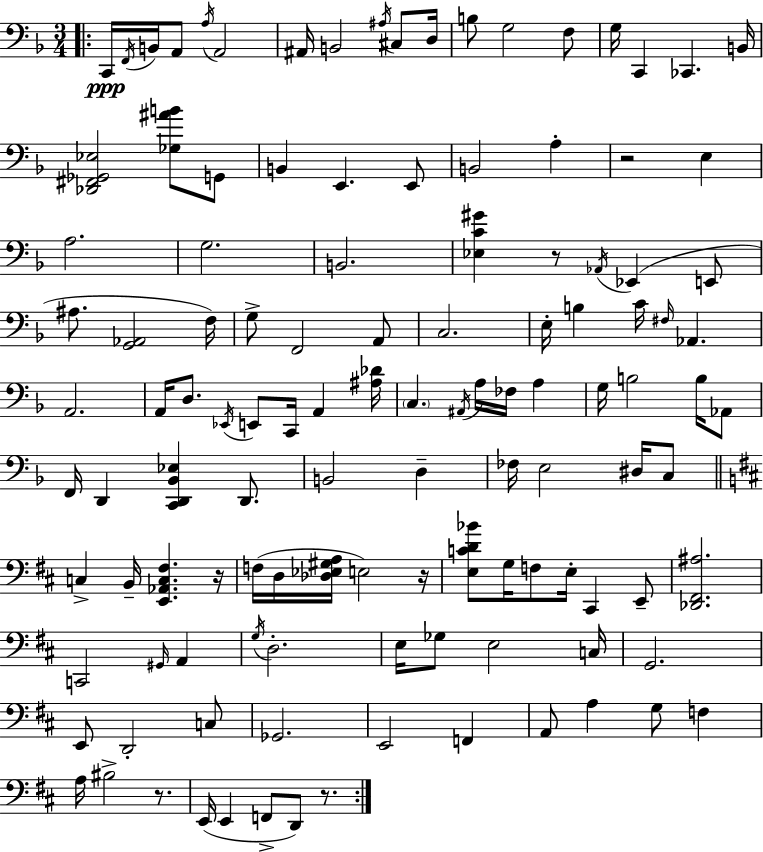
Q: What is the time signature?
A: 3/4